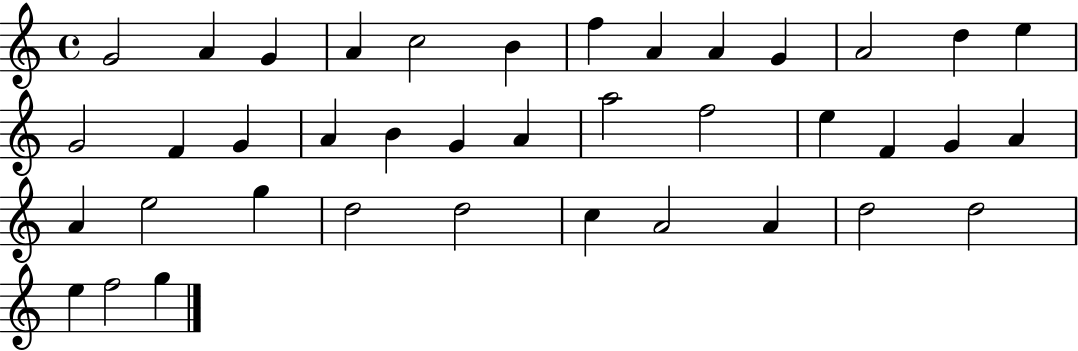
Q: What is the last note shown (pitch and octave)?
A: G5